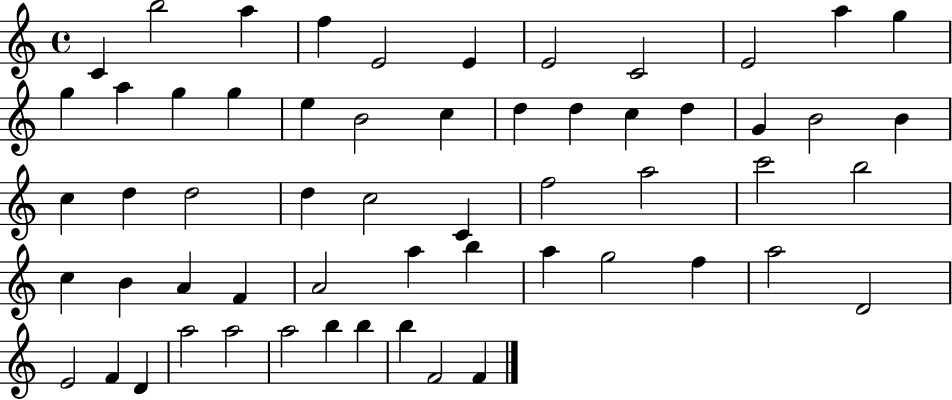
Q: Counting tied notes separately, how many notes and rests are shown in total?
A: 58